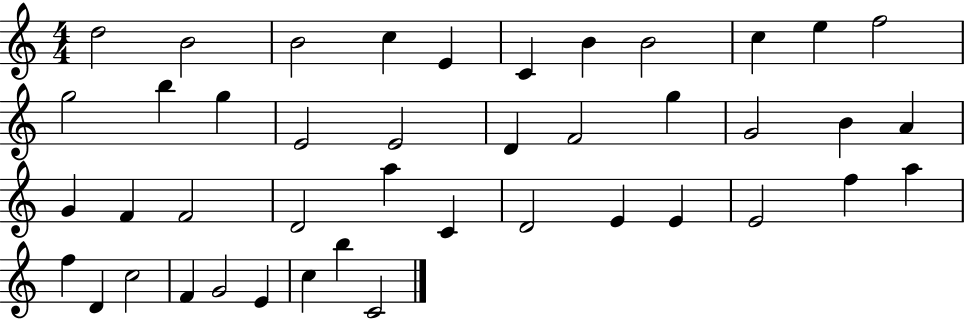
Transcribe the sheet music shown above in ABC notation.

X:1
T:
M:4/4
L:1/8
K:C
d4 B4 | B4 c2 E2 | C2 B2 B4 | c2 e2 f4 |
g4 b2 g2 | E4 E4 | D2 F4 g2 | G4 B2 A2 |
G2 F2 F4 | D4 a2 C2 | D4 E2 E2 | E4 f2 a2 |
f2 D2 c4 | F2 G4 E2 | c2 b2 C4 |]